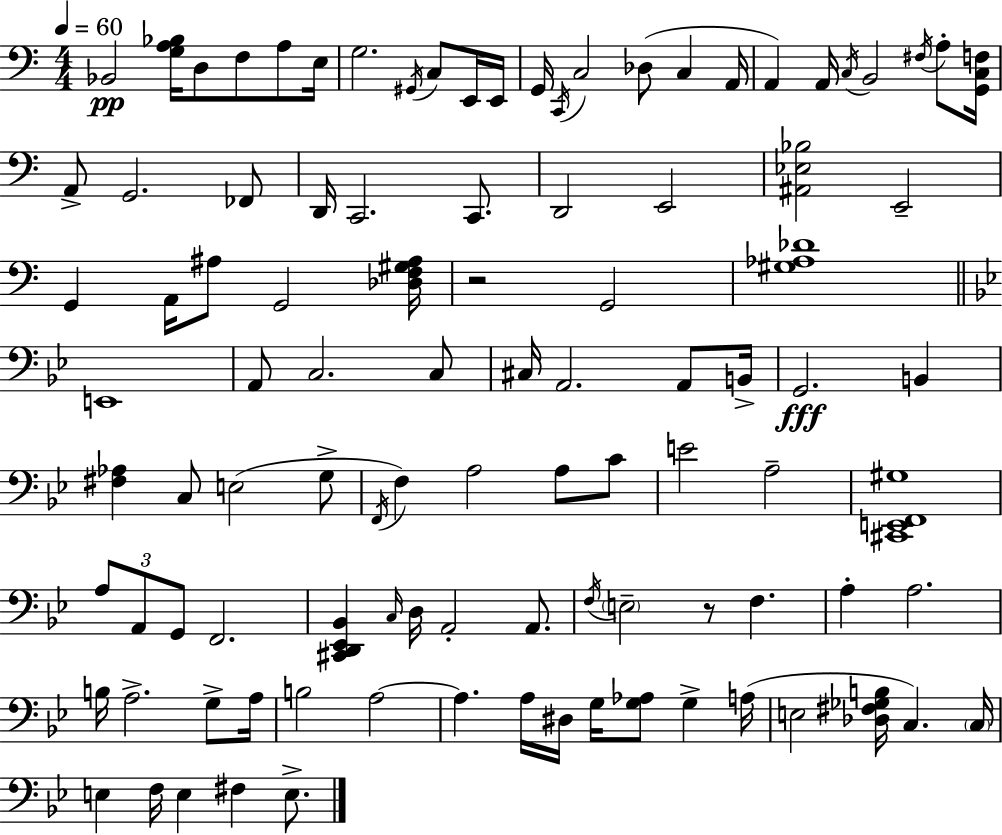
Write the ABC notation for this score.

X:1
T:
M:4/4
L:1/8
Q:1/4=60
K:Am clef=bass
!pp!_B,,4 [G,A,_B,]/2 D, F, A, E,/2 | G,6 {/^G,,/2} C, E,,/2 E,,/2 | G,,/2 {/C,,/2} C,4 (_D, C,2 A,,/2 | A,,2) A,,/2 {/C,/2} B,,4 {/^F,/2} .A, [G,,C,=F,]/2 |
!accent!A,, G,,6 _F,, | D,,/2 C,,6 C,,3/2 | D,,4 E,,4 | [^A,,_E,_B,]4 !tenuto!=E,,4 |
G,,2 A,,/2 ^A, G,,4 [_D,F,^G,^A,]/2 | z4 G,,4 | [^G,_A,_D]8 ||
K:Bb clef=bass
=E,,8 | A,, C,6 C, | ^C,/2 A,,6 A,, !accent!=B,,/2 | !fff!G,,6 =B,,2 |
[^F,_A,]2 C, (=E,4 !accent!G, | {/F,,/2} F,2) A,4 A, C | =E4 !tenuto!A,4 | [^C,,=E,,F,,^G,]8 |
(3A, A,, G,, F,,6 | [^C,,D,,E,,B,,]2 {=C,/2} D,/2 .A,,4 A,,3/2 | {/F,/2} !tenuto!=E,4 z F,3 | .A,2 A,6 |
=B,/2 !accent!A,6 !accent!G, A,/2 | =B,4 A,4- | A,3 A,/2 ^D,/2 G,/2 [G,_A,] !accent!G,2 (=A,/2 | =E,4 [_D,^F,_G,=B,]/2 C,3) C,/2 |
=E,2 F,/2 =E,2 ^F,2 !accent!=E,3/2 |]